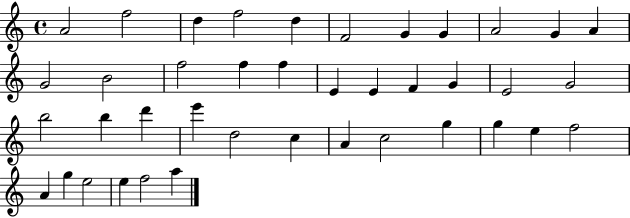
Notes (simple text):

A4/h F5/h D5/q F5/h D5/q F4/h G4/q G4/q A4/h G4/q A4/q G4/h B4/h F5/h F5/q F5/q E4/q E4/q F4/q G4/q E4/h G4/h B5/h B5/q D6/q E6/q D5/h C5/q A4/q C5/h G5/q G5/q E5/q F5/h A4/q G5/q E5/h E5/q F5/h A5/q